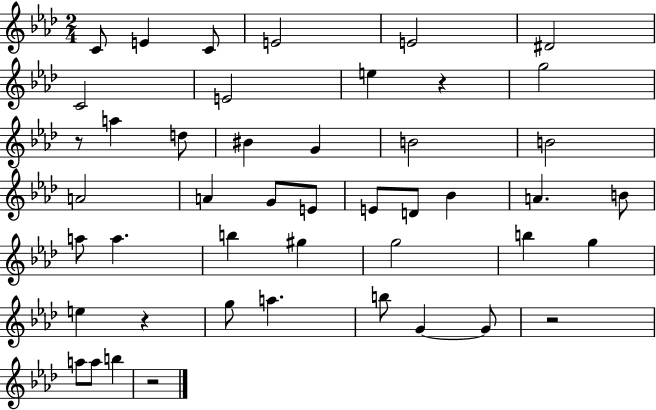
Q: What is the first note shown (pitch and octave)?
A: C4